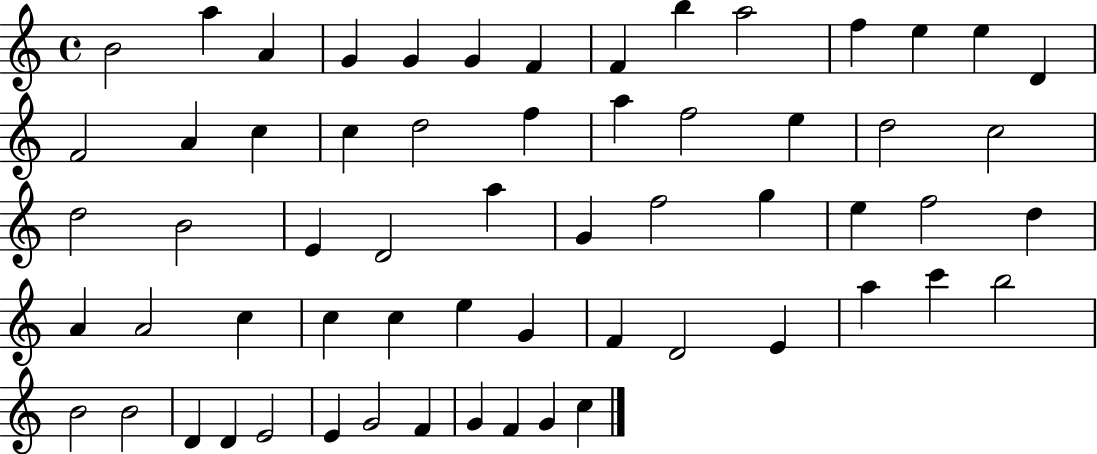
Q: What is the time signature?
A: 4/4